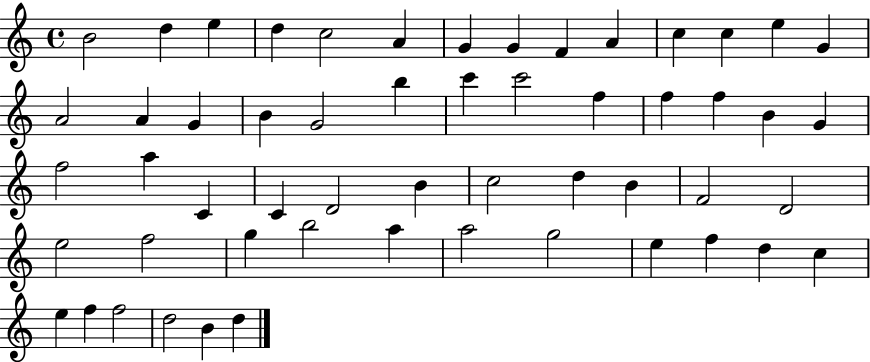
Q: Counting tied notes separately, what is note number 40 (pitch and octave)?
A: F5